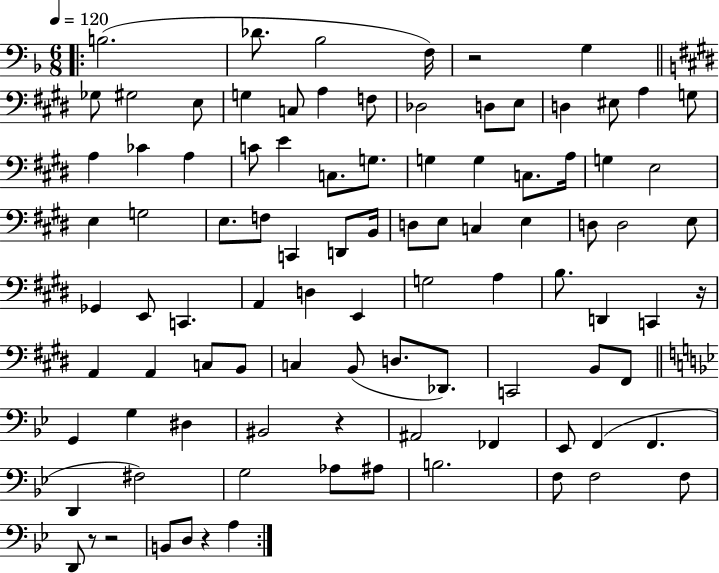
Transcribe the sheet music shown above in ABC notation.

X:1
T:
M:6/8
L:1/8
Q:1/4=120
K:F clef=bass
|: (=B,6 | _D3/2 B,4 F,/2) | z4 G,2 ||
K:E clef=bass
_G, ^G,4 E, | =G,2 =C, A,2 =F, | _D,4 =D, E, | =D,2 ^E, A,2 =G, |
A,2 _C2 A,2 | =C E2 =C,3/2 =G,3/2 | =G,2 =G,2 =C,3/2 A,/2 | =G,2 E,4 |
E,2 =G,4 | E,3/2 =F, =C,,2 =D,, B,,/2 | =D, E, =C,2 E,2 | =D, =D,4 E, |
_G,,2 E,, =C,,3 | A,,2 =D,2 E,,2 | =G,4 A,2 | B,3/2 =D,,2 =C,,2 z/2 |
A,,2 A,,2 =C, B,, | =C,2 (B,, =D,3/2 _D,,3/2) | =C,,4 B,, F,, ||
K:Gm clef=bass
G,,2 G,2 ^D,2 | ^B,,4 z2 | ^A,,4 _F,,2 | E,, (F,,2 F,,3 |
D,,2 ^F,4) | G,4 _A, ^A, | =B,6 | F, F,4 F, |
D,, z z4 | =B,, D, z2 A,2 :|